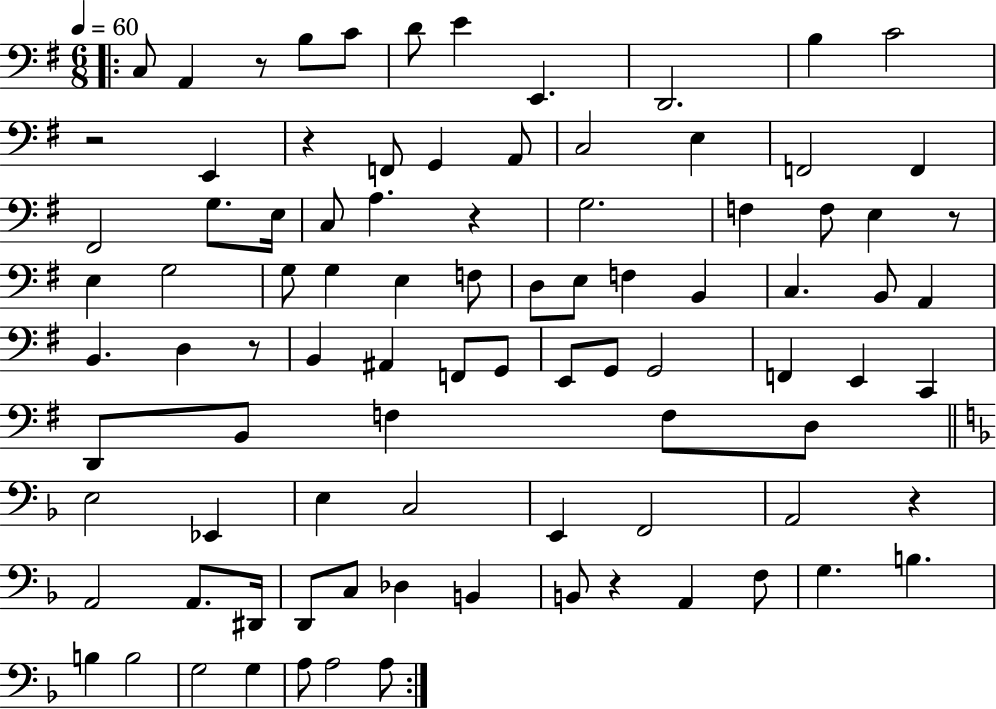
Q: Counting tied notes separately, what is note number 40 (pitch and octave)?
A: A2